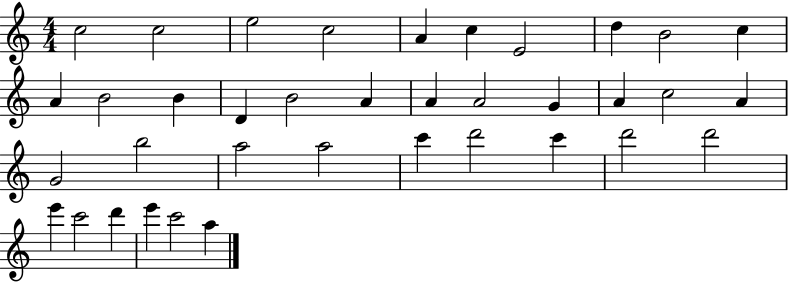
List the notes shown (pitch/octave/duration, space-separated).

C5/h C5/h E5/h C5/h A4/q C5/q E4/h D5/q B4/h C5/q A4/q B4/h B4/q D4/q B4/h A4/q A4/q A4/h G4/q A4/q C5/h A4/q G4/h B5/h A5/h A5/h C6/q D6/h C6/q D6/h D6/h E6/q C6/h D6/q E6/q C6/h A5/q